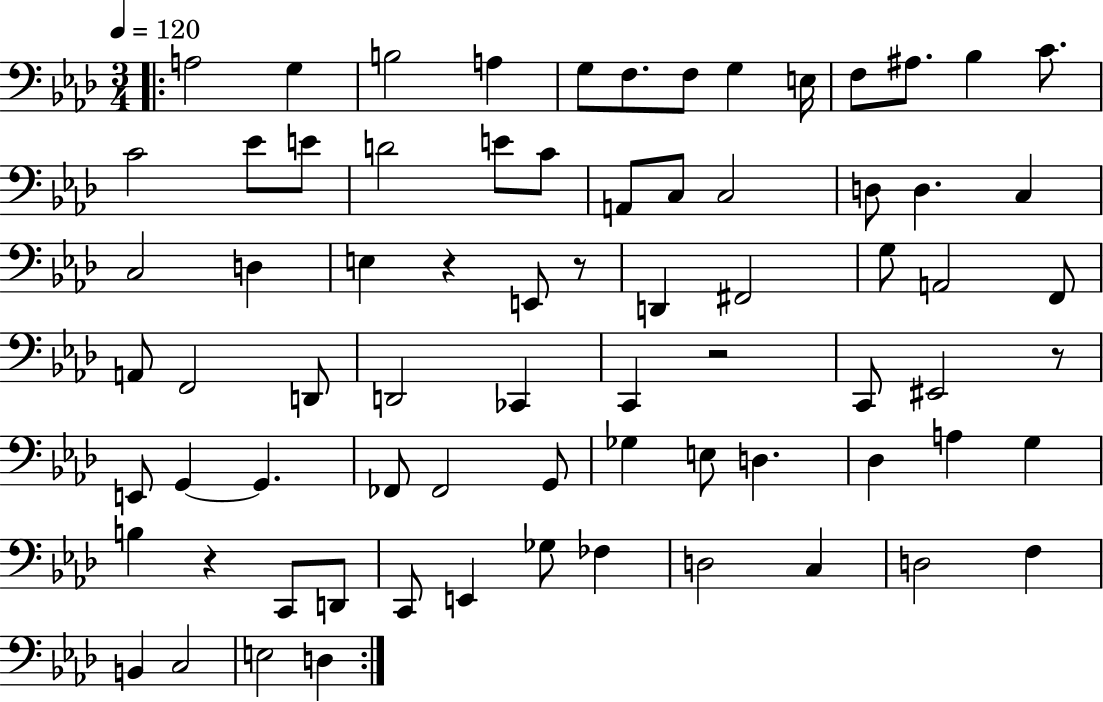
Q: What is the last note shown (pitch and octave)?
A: D3